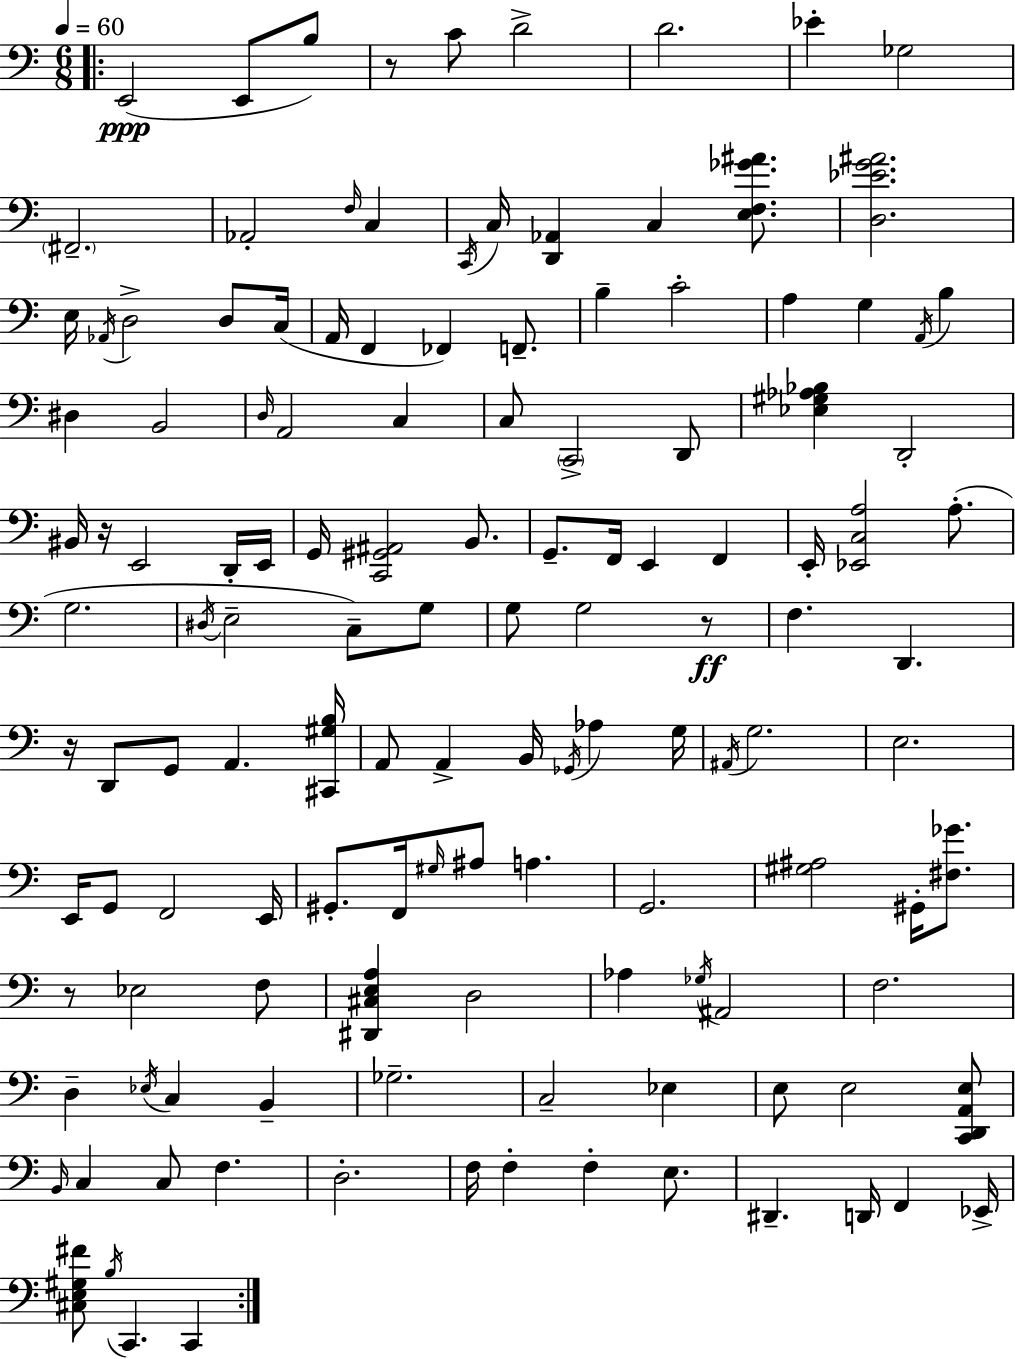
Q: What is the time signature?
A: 6/8